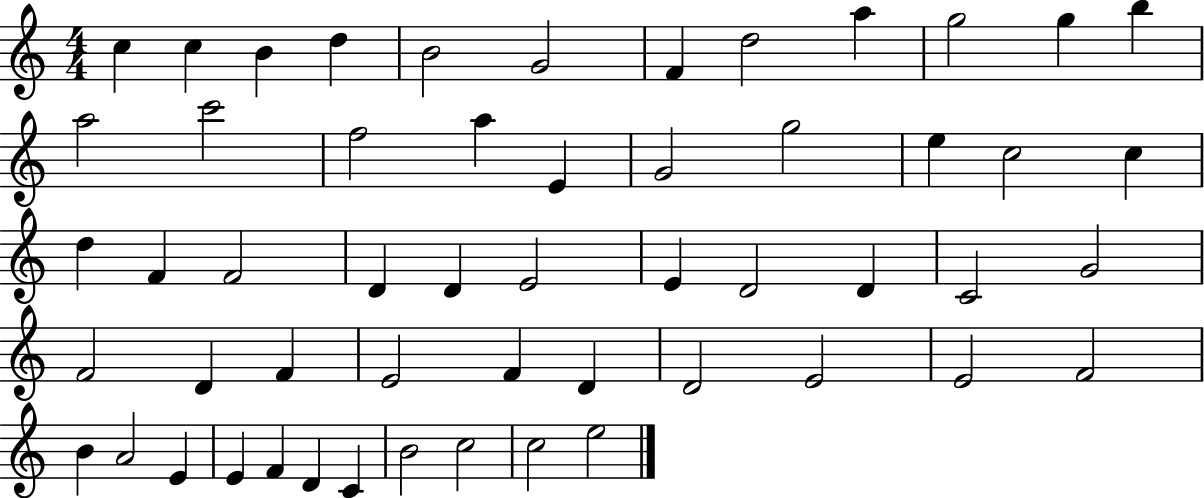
C5/q C5/q B4/q D5/q B4/h G4/h F4/q D5/h A5/q G5/h G5/q B5/q A5/h C6/h F5/h A5/q E4/q G4/h G5/h E5/q C5/h C5/q D5/q F4/q F4/h D4/q D4/q E4/h E4/q D4/h D4/q C4/h G4/h F4/h D4/q F4/q E4/h F4/q D4/q D4/h E4/h E4/h F4/h B4/q A4/h E4/q E4/q F4/q D4/q C4/q B4/h C5/h C5/h E5/h